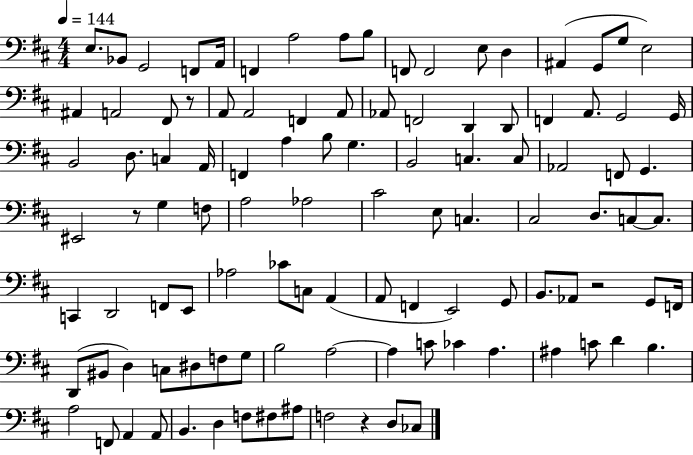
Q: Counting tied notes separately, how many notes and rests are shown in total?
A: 107